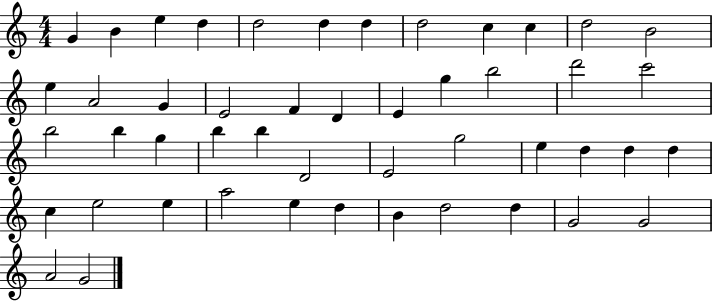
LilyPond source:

{
  \clef treble
  \numericTimeSignature
  \time 4/4
  \key c \major
  g'4 b'4 e''4 d''4 | d''2 d''4 d''4 | d''2 c''4 c''4 | d''2 b'2 | \break e''4 a'2 g'4 | e'2 f'4 d'4 | e'4 g''4 b''2 | d'''2 c'''2 | \break b''2 b''4 g''4 | b''4 b''4 d'2 | e'2 g''2 | e''4 d''4 d''4 d''4 | \break c''4 e''2 e''4 | a''2 e''4 d''4 | b'4 d''2 d''4 | g'2 g'2 | \break a'2 g'2 | \bar "|."
}